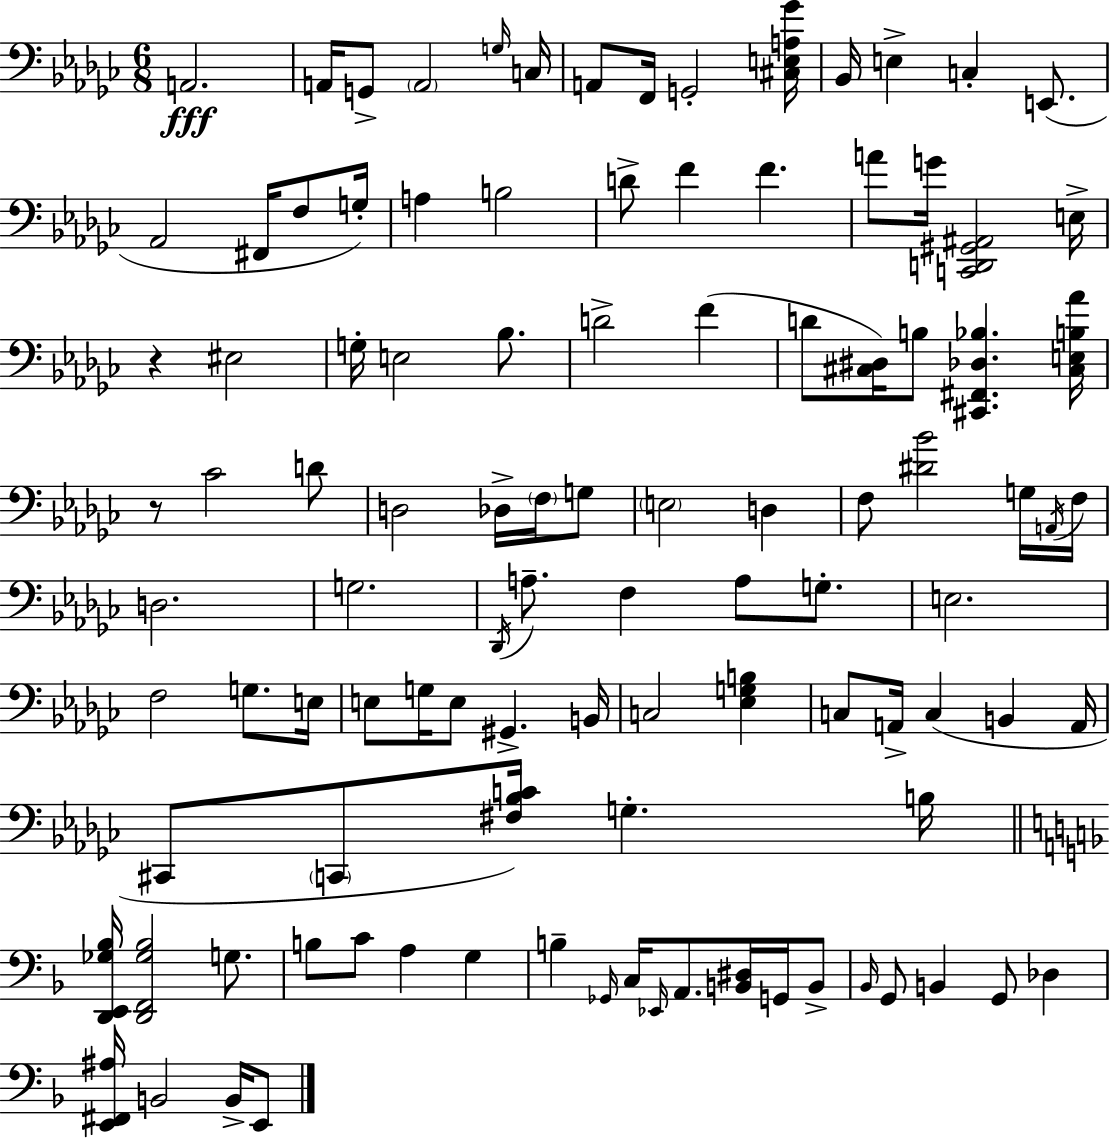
X:1
T:
M:6/8
L:1/8
K:Ebm clef=bass
!fff!=A,,6 | =A,,/2 !accent!=G,, =A,,4 {=G,/2} =C,/2 | =A,, F,,/2 .=G,,4 [^C,=E,=A,_G]/2 | B,,/2 !accent!=E,2 .=C,2 (=E,,3/2 |
A,,4 ^F,,/2 =F, .=G,/2) | =A,2 =B,4 | !accent!=D F2 F3 | =A =G/2 [=C,,=D,,^G,,^A,,]4 !accent!=E,/2 |
z2 ^E,4 | .=G,/2 =E,4 B,3/2 | !accent!=D4 (F2 | =D [^C,^D,]/2) =B, [^C,,^F,,_D,_B,]3 [^C,=E,=B,A]/2 |
z C4 =D | =D,4 !accent!_D,/2 F,/2 =G, | =E,4 =D,2 | F, [^DB]4 =G,/2 {/=A,,/2} F,/2 |
=D,6 | =G,6 | {/D,,/2} !tenuto!=A,3/2 F,2 =A, .=G,3/2 | =E,6 |
F,4 =G,3/2 =E,/2 | =E, =G,/2 =E, !accent!^G,,3 =B,,/2 | =C,4 [E,=G,=B,]2 | =C, !accent!=A,,/2 (=C,2 =B,,2 =A,,/2 |
^C,, =C,, [^F,B,=C]/2) .=G,3 =B,/2 ||
K:Dm clef=bass
[D,,E,,_G,B,]/2 [D,,F,,_G,B,]4 =G,3/2 | =B, C A,2 G,2 | !tenuto!=B,2 {_G,,/2} C,/2 {_E,,/2} A,,3/2 [=B,,^D,]/2 =G,,/2 !accent!=B,, | {B,,/2} G,, =B,,2 G,, _D,2 |
[E,,^F,,^A,]/2 =B,,4 !accent!=B,,/2 E,, |]